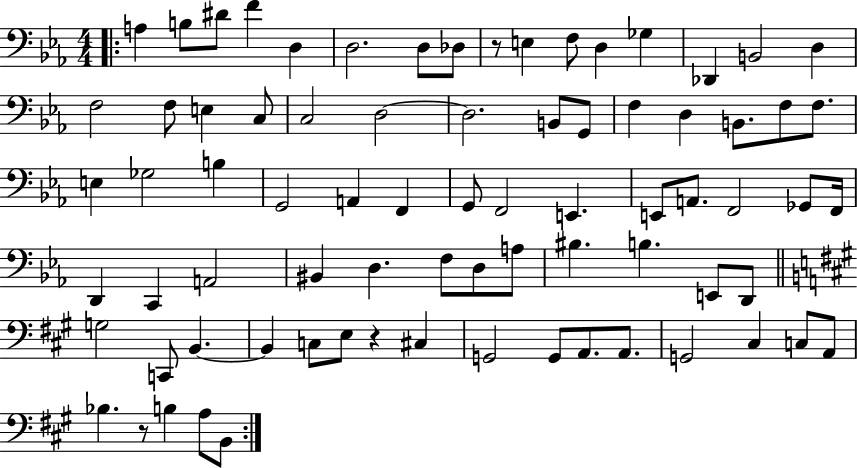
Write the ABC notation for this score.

X:1
T:
M:4/4
L:1/8
K:Eb clef=bass
|: =A,2 =B, ^D F2 =D,2 | D,6 D, _D, | z =E,2 F, D,2 _G,2 | _D,,2 =B,,4 =D,2 |
F,4 F, =E,2 C, | C,4 D,4- | D,6 =B,, G,, | F,2 D,2 =B,,3/2 F, F,3/2 |
=E,2 _G,4 =B,2 | G,,4 =A,,2 F,,2 | G,, F,,4 =E,,3 | =E,, =A,,3/2 F,,4 _G,, F,,/2 |
D,,2 C,,2 =A,,4 | ^B,,2 D,3 F, D, =A, | ^B,3 =B,3 =E,, D,, ||
K:A clef=bass
=G,4 =C,, B,,3- | B,,2 =C, E, z2 ^C,2 | =G,,4 =G,, A,,3/2 A,,3/2 | =G,,4 C,2 =C, A,, |
_B,3 z =B,2 A, =B,, :|